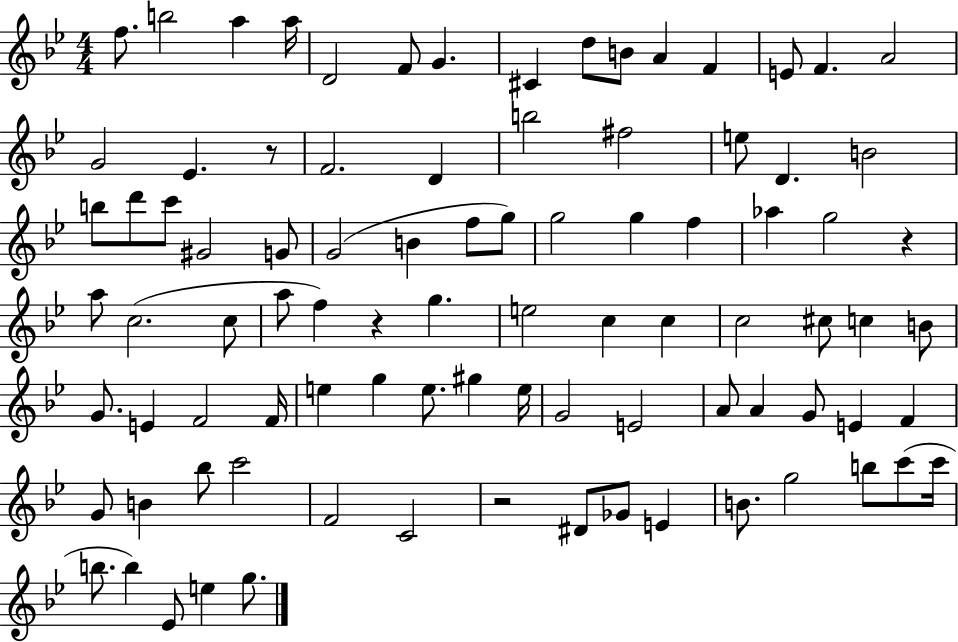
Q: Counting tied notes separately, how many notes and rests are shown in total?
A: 90